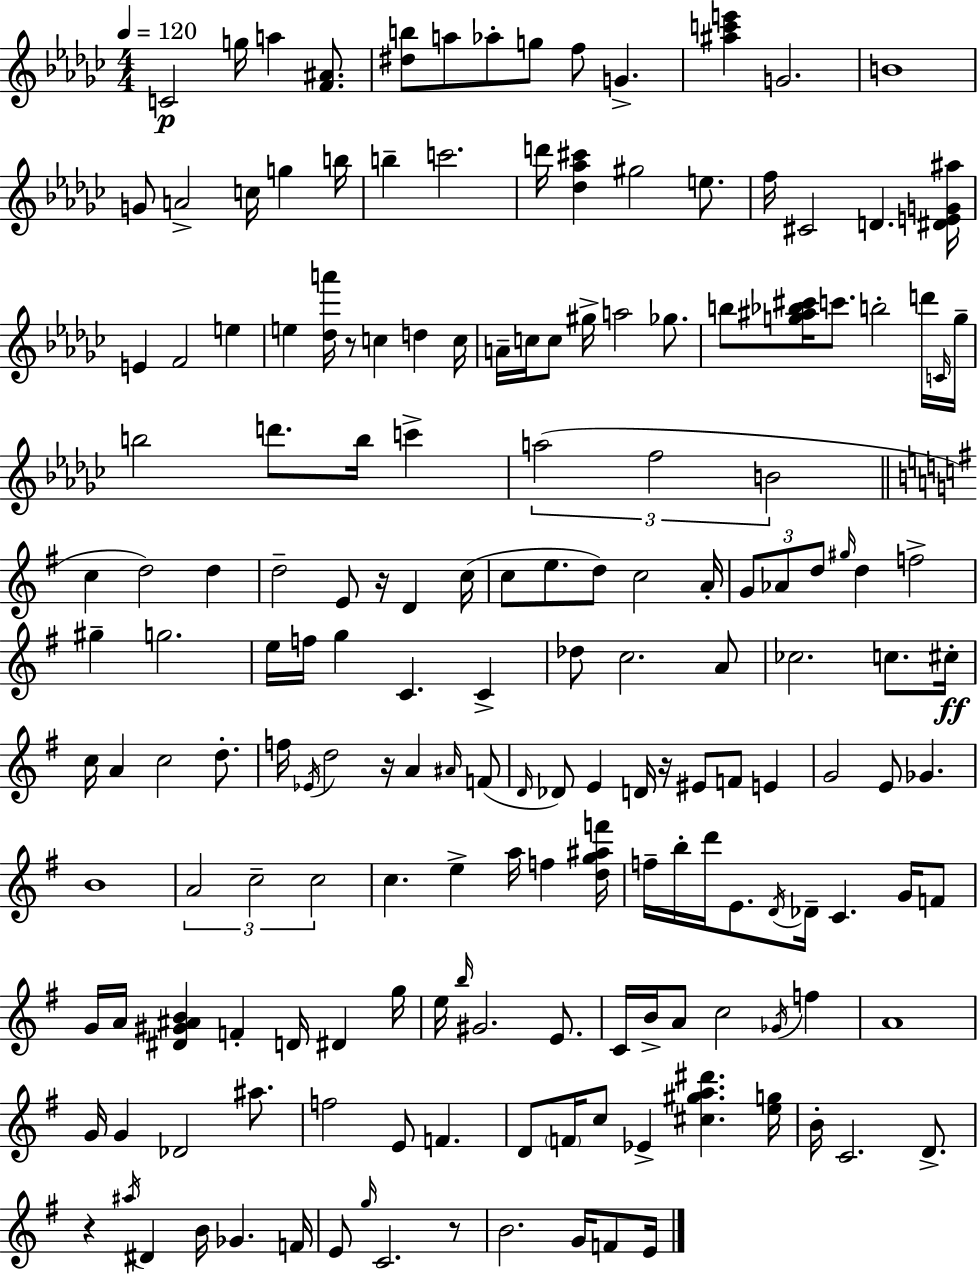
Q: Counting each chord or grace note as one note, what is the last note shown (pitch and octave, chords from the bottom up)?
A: E4